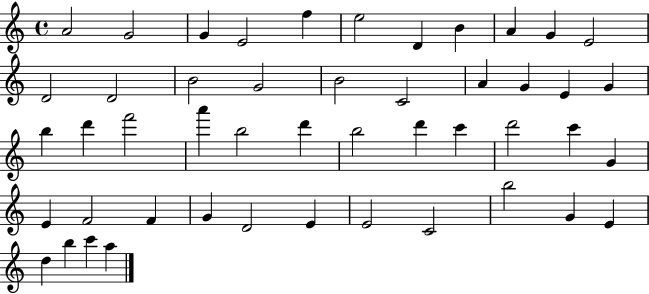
A4/h G4/h G4/q E4/h F5/q E5/h D4/q B4/q A4/q G4/q E4/h D4/h D4/h B4/h G4/h B4/h C4/h A4/q G4/q E4/q G4/q B5/q D6/q F6/h A6/q B5/h D6/q B5/h D6/q C6/q D6/h C6/q G4/q E4/q F4/h F4/q G4/q D4/h E4/q E4/h C4/h B5/h G4/q E4/q D5/q B5/q C6/q A5/q